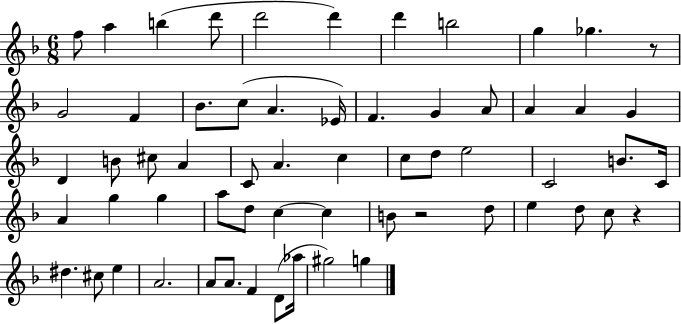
F5/e A5/q B5/q D6/e D6/h D6/q D6/q B5/h G5/q Gb5/q. R/e G4/h F4/q Bb4/e. C5/e A4/q. Eb4/s F4/q. G4/q A4/e A4/q A4/q G4/q D4/q B4/e C#5/e A4/q C4/e A4/q. C5/q C5/e D5/e E5/h C4/h B4/e. C4/s A4/q G5/q G5/q A5/e D5/e C5/q C5/q B4/e R/h D5/e E5/q D5/e C5/e R/q D#5/q. C#5/e E5/q A4/h. A4/e A4/e. F4/q D4/e Ab5/s G#5/h G5/q